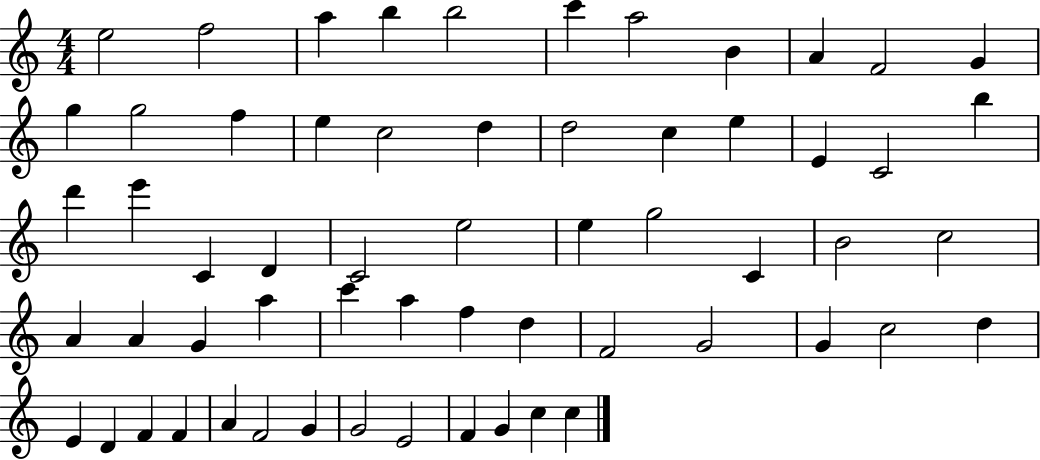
X:1
T:
M:4/4
L:1/8
K:C
e4 f4 | a2 b2 b4 | c'2 a4 B2 | A2 F4 G2 |
g2 g4 f2 | e2 c4 d2 | d4 c2 e2 | E2 C4 b2 |
d'2 e'2 C2 D2 | C4 e4 | e2 g4 C2 | B4 c4 |
A2 A2 G2 a2 | c'2 a2 f2 d2 | F4 G4 | G2 c4 d2 |
E2 D2 F2 F2 | A2 F4 G2 | G4 E4 | F2 G2 c2 c2 |]